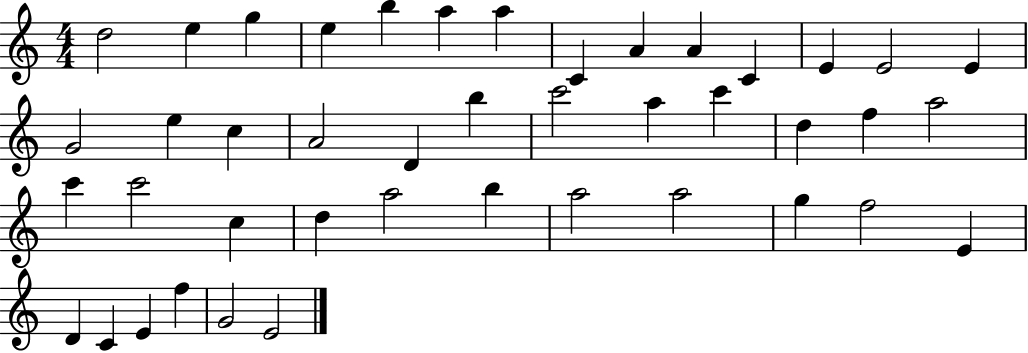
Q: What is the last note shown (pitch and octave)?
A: E4